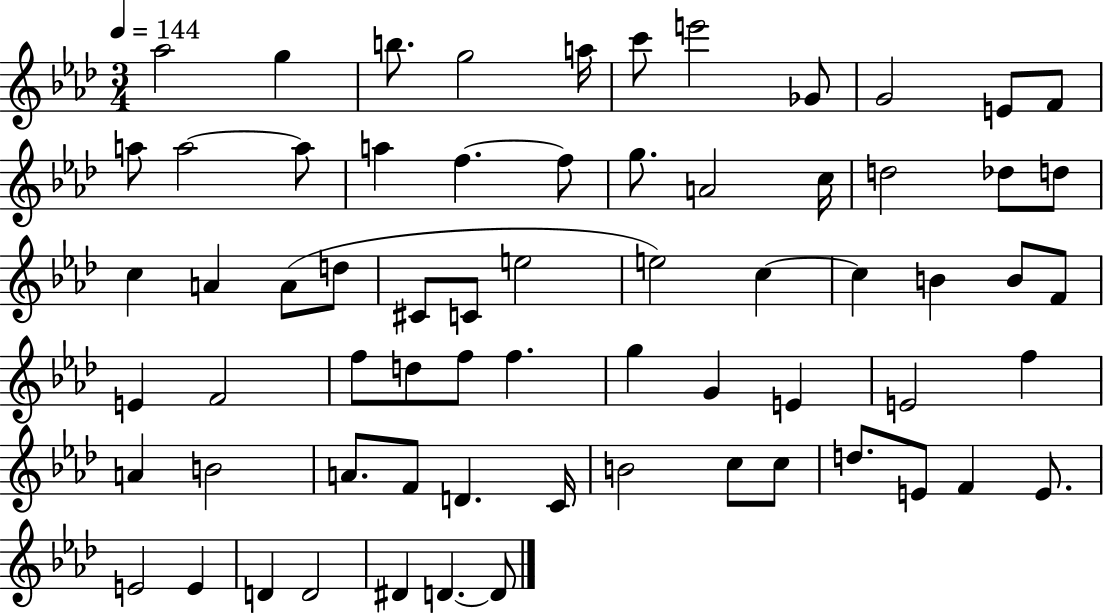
Ab5/h G5/q B5/e. G5/h A5/s C6/e E6/h Gb4/e G4/h E4/e F4/e A5/e A5/h A5/e A5/q F5/q. F5/e G5/e. A4/h C5/s D5/h Db5/e D5/e C5/q A4/q A4/e D5/e C#4/e C4/e E5/h E5/h C5/q C5/q B4/q B4/e F4/e E4/q F4/h F5/e D5/e F5/e F5/q. G5/q G4/q E4/q E4/h F5/q A4/q B4/h A4/e. F4/e D4/q. C4/s B4/h C5/e C5/e D5/e. E4/e F4/q E4/e. E4/h E4/q D4/q D4/h D#4/q D4/q. D4/e